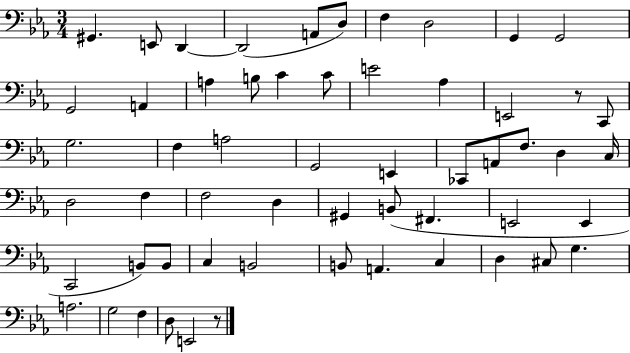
X:1
T:
M:3/4
L:1/8
K:Eb clef=bass
^G,,3 =E,, D,,2- | (D,,4 =A,, D,) | F,2 D,4 | G,,2 G,,4 |
G,,4 =A,,2 | =A,2 =B, C2 C | =E4 A,2 | =E,,4 z C,, |
G,6 | F,2 =A,4 | G,,4 =E,,2 | _C,, =A,, F,3/2 D,2 =C,/2 |
D,4 F,2 | F,4 D,2 | ^G,,2 (=B,, ^F,,3 | =E,,4 =E,,2 |
C,,4 =B,,) =B,, | C,2 =B,,4 | =B,, =A,,3 C,2 | D,2 ^C, G,3 |
=A,6 | G,4 F,2 | D, =E,,4 z |]